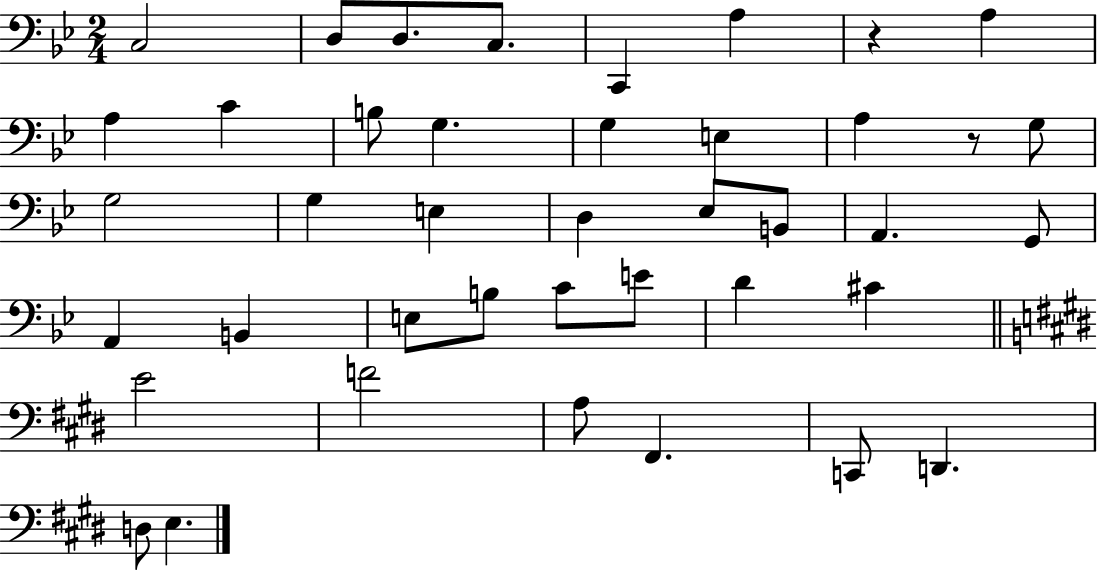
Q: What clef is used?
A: bass